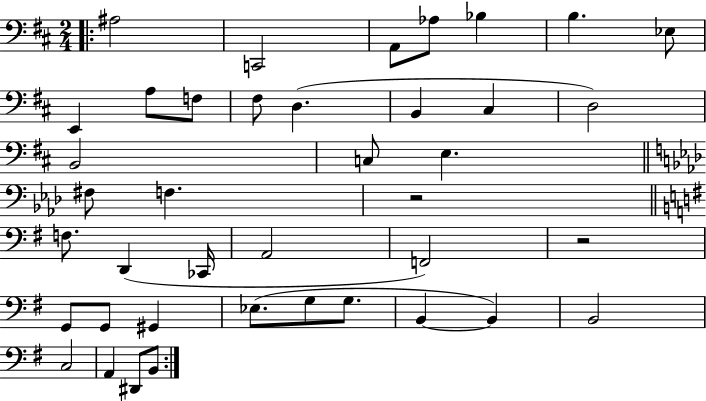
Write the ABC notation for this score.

X:1
T:
M:2/4
L:1/8
K:D clef=bass
|: ^A,4 | =C,,4 | A,, _A, _B,2 | B,3 _E, |
E,,2 A, =F, | F, (D,3 | B,,2 C,2 | D,4) |
B,,4 | =C, E,3 ||
K:Ab clef=bass
^F, =F,3 | z4 ||
K:G clef=bass
=F,3/2 (D,,2 _C,,/2 | A,,4 | =F,,4) | z4 |
G,, G,, ^G,,2 | (_E,3/2 G, G,3/2 | B,,2- B,,2) | B,,4 |
C,4 | A,,2 ^D,, B,, :|